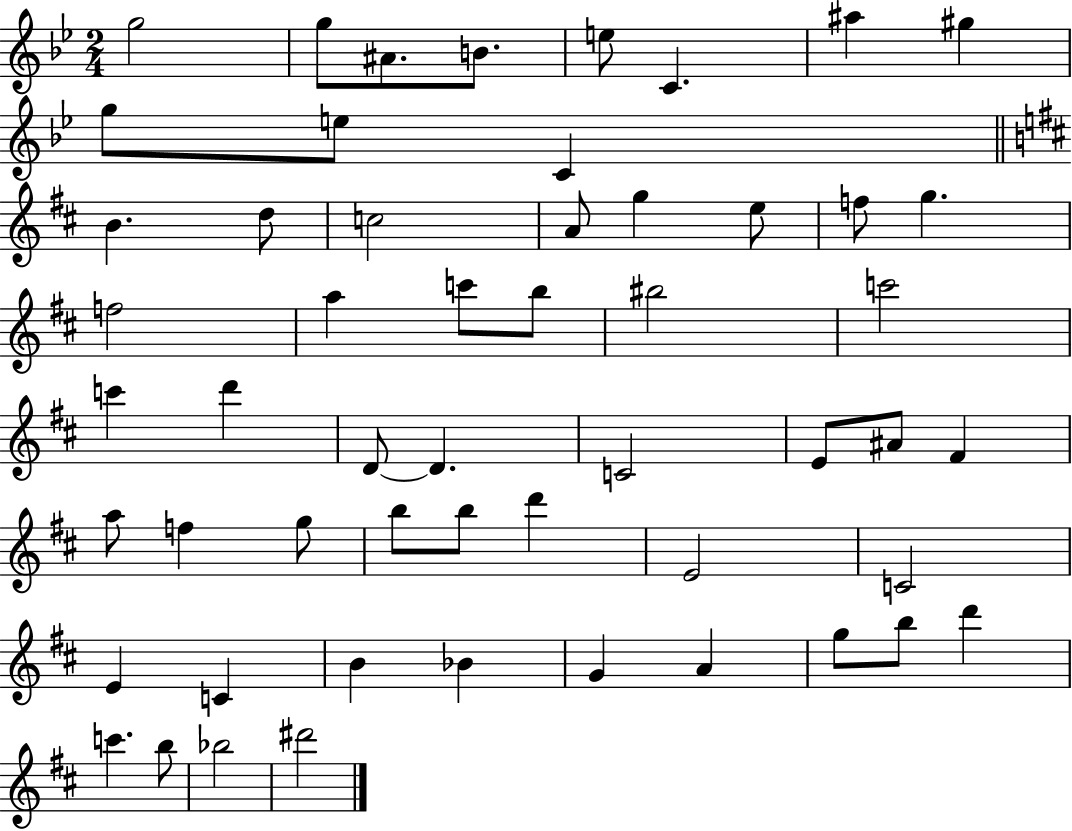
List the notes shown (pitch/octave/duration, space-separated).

G5/h G5/e A#4/e. B4/e. E5/e C4/q. A#5/q G#5/q G5/e E5/e C4/q B4/q. D5/e C5/h A4/e G5/q E5/e F5/e G5/q. F5/h A5/q C6/e B5/e B#5/h C6/h C6/q D6/q D4/e D4/q. C4/h E4/e A#4/e F#4/q A5/e F5/q G5/e B5/e B5/e D6/q E4/h C4/h E4/q C4/q B4/q Bb4/q G4/q A4/q G5/e B5/e D6/q C6/q. B5/e Bb5/h D#6/h